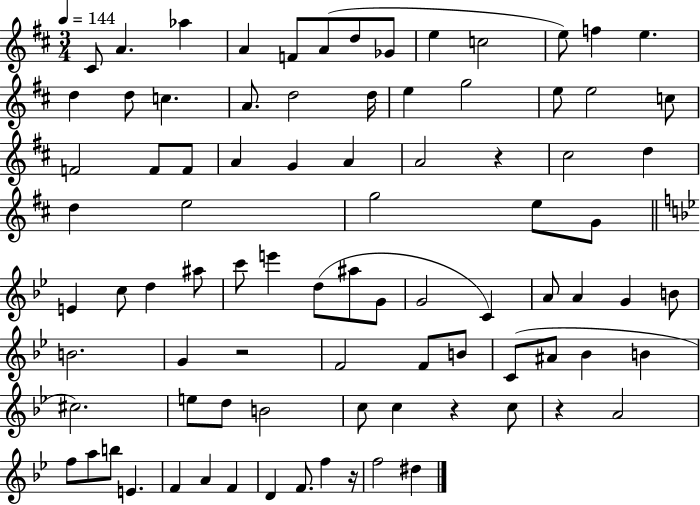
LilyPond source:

{
  \clef treble
  \numericTimeSignature
  \time 3/4
  \key d \major
  \tempo 4 = 144
  cis'8 a'4. aes''4 | a'4 f'8 a'8( d''8 ges'8 | e''4 c''2 | e''8) f''4 e''4. | \break d''4 d''8 c''4. | a'8. d''2 d''16 | e''4 g''2 | e''8 e''2 c''8 | \break f'2 f'8 f'8 | a'4 g'4 a'4 | a'2 r4 | cis''2 d''4 | \break d''4 e''2 | g''2 e''8 g'8 | \bar "||" \break \key bes \major e'4 c''8 d''4 ais''8 | c'''8 e'''4 d''8( ais''8 g'8 | g'2 c'4) | a'8 a'4 g'4 b'8 | \break b'2. | g'4 r2 | f'2 f'8 b'8 | c'8( ais'8 bes'4 b'4 | \break cis''2.) | e''8 d''8 b'2 | c''8 c''4 r4 c''8 | r4 a'2 | \break f''8 a''8 b''8 e'4. | f'4 a'4 f'4 | d'4 f'8. f''4 r16 | f''2 dis''4 | \break \bar "|."
}